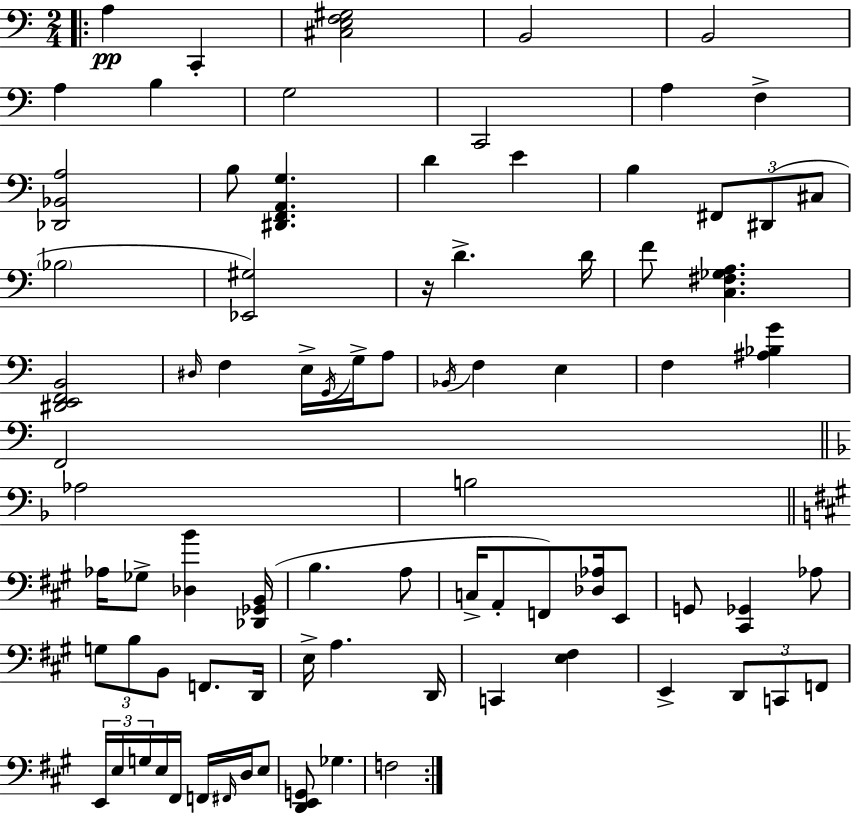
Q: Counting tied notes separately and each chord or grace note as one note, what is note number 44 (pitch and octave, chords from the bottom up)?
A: [Db3,B4]